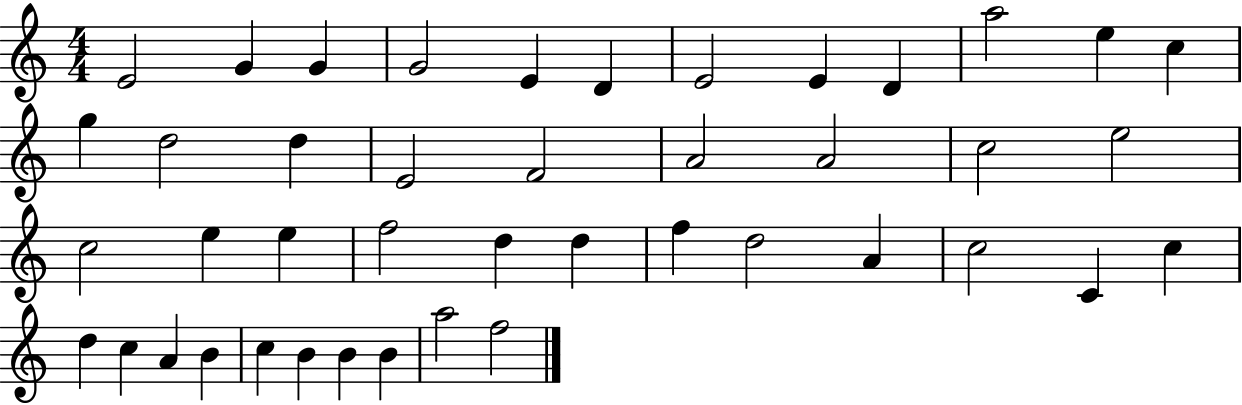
{
  \clef treble
  \numericTimeSignature
  \time 4/4
  \key c \major
  e'2 g'4 g'4 | g'2 e'4 d'4 | e'2 e'4 d'4 | a''2 e''4 c''4 | \break g''4 d''2 d''4 | e'2 f'2 | a'2 a'2 | c''2 e''2 | \break c''2 e''4 e''4 | f''2 d''4 d''4 | f''4 d''2 a'4 | c''2 c'4 c''4 | \break d''4 c''4 a'4 b'4 | c''4 b'4 b'4 b'4 | a''2 f''2 | \bar "|."
}